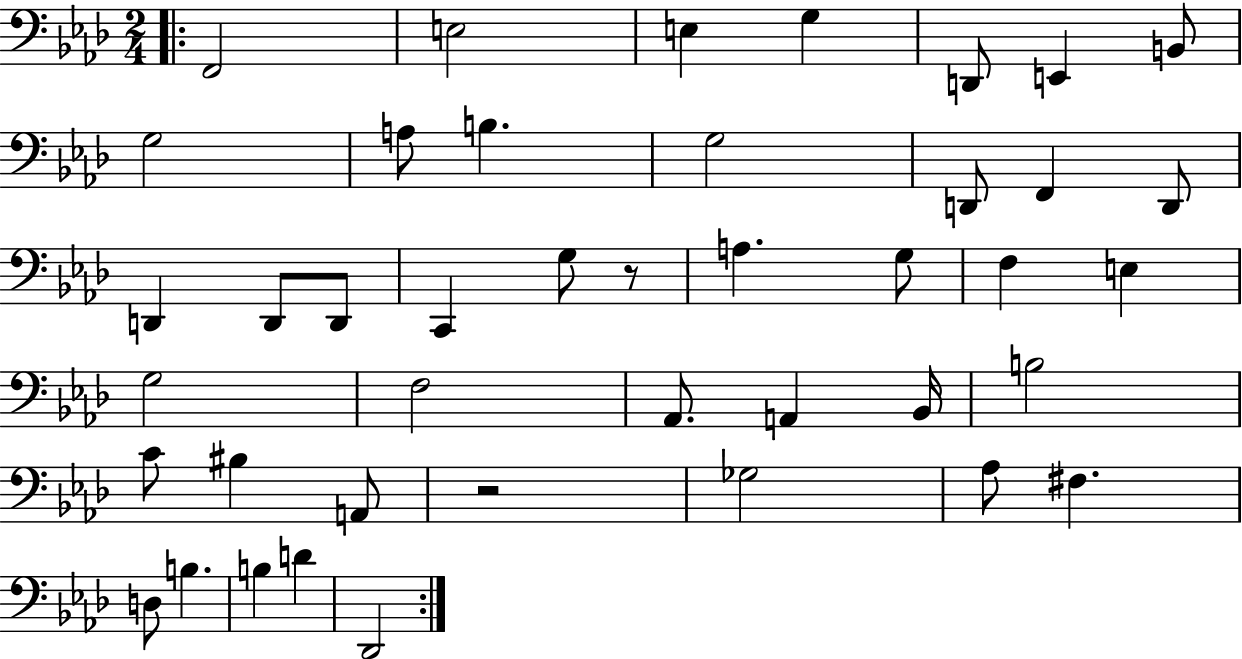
{
  \clef bass
  \numericTimeSignature
  \time 2/4
  \key aes \major
  \repeat volta 2 { \bar ".|:" f,2 | e2 | e4 g4 | d,8 e,4 b,8 | \break g2 | a8 b4. | g2 | d,8 f,4 d,8 | \break d,4 d,8 d,8 | c,4 g8 r8 | a4. g8 | f4 e4 | \break g2 | f2 | aes,8. a,4 bes,16 | b2 | \break c'8 bis4 a,8 | r2 | ges2 | aes8 fis4. | \break d8 b4. | b4 d'4 | des,2 | }
}